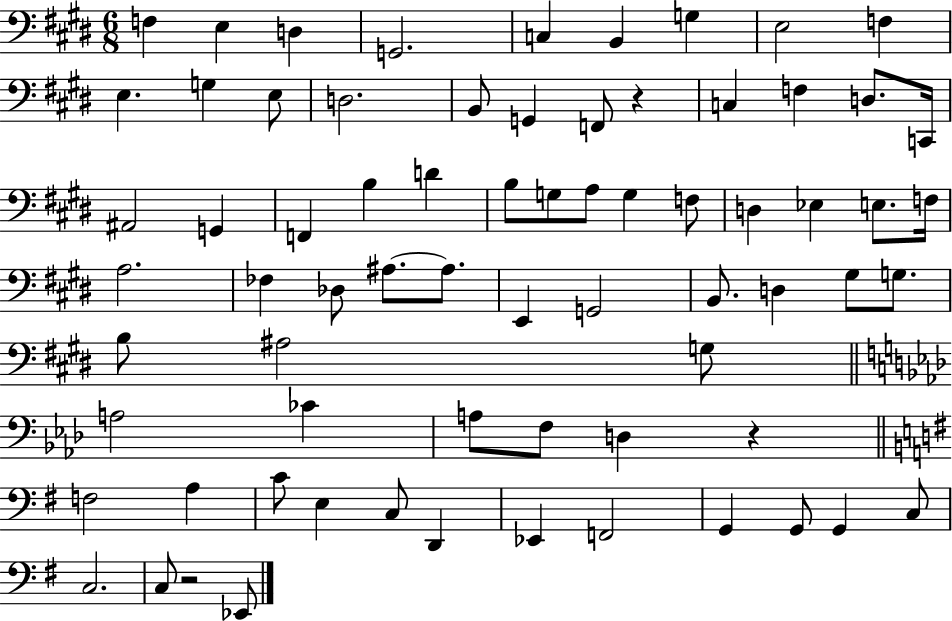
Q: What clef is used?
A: bass